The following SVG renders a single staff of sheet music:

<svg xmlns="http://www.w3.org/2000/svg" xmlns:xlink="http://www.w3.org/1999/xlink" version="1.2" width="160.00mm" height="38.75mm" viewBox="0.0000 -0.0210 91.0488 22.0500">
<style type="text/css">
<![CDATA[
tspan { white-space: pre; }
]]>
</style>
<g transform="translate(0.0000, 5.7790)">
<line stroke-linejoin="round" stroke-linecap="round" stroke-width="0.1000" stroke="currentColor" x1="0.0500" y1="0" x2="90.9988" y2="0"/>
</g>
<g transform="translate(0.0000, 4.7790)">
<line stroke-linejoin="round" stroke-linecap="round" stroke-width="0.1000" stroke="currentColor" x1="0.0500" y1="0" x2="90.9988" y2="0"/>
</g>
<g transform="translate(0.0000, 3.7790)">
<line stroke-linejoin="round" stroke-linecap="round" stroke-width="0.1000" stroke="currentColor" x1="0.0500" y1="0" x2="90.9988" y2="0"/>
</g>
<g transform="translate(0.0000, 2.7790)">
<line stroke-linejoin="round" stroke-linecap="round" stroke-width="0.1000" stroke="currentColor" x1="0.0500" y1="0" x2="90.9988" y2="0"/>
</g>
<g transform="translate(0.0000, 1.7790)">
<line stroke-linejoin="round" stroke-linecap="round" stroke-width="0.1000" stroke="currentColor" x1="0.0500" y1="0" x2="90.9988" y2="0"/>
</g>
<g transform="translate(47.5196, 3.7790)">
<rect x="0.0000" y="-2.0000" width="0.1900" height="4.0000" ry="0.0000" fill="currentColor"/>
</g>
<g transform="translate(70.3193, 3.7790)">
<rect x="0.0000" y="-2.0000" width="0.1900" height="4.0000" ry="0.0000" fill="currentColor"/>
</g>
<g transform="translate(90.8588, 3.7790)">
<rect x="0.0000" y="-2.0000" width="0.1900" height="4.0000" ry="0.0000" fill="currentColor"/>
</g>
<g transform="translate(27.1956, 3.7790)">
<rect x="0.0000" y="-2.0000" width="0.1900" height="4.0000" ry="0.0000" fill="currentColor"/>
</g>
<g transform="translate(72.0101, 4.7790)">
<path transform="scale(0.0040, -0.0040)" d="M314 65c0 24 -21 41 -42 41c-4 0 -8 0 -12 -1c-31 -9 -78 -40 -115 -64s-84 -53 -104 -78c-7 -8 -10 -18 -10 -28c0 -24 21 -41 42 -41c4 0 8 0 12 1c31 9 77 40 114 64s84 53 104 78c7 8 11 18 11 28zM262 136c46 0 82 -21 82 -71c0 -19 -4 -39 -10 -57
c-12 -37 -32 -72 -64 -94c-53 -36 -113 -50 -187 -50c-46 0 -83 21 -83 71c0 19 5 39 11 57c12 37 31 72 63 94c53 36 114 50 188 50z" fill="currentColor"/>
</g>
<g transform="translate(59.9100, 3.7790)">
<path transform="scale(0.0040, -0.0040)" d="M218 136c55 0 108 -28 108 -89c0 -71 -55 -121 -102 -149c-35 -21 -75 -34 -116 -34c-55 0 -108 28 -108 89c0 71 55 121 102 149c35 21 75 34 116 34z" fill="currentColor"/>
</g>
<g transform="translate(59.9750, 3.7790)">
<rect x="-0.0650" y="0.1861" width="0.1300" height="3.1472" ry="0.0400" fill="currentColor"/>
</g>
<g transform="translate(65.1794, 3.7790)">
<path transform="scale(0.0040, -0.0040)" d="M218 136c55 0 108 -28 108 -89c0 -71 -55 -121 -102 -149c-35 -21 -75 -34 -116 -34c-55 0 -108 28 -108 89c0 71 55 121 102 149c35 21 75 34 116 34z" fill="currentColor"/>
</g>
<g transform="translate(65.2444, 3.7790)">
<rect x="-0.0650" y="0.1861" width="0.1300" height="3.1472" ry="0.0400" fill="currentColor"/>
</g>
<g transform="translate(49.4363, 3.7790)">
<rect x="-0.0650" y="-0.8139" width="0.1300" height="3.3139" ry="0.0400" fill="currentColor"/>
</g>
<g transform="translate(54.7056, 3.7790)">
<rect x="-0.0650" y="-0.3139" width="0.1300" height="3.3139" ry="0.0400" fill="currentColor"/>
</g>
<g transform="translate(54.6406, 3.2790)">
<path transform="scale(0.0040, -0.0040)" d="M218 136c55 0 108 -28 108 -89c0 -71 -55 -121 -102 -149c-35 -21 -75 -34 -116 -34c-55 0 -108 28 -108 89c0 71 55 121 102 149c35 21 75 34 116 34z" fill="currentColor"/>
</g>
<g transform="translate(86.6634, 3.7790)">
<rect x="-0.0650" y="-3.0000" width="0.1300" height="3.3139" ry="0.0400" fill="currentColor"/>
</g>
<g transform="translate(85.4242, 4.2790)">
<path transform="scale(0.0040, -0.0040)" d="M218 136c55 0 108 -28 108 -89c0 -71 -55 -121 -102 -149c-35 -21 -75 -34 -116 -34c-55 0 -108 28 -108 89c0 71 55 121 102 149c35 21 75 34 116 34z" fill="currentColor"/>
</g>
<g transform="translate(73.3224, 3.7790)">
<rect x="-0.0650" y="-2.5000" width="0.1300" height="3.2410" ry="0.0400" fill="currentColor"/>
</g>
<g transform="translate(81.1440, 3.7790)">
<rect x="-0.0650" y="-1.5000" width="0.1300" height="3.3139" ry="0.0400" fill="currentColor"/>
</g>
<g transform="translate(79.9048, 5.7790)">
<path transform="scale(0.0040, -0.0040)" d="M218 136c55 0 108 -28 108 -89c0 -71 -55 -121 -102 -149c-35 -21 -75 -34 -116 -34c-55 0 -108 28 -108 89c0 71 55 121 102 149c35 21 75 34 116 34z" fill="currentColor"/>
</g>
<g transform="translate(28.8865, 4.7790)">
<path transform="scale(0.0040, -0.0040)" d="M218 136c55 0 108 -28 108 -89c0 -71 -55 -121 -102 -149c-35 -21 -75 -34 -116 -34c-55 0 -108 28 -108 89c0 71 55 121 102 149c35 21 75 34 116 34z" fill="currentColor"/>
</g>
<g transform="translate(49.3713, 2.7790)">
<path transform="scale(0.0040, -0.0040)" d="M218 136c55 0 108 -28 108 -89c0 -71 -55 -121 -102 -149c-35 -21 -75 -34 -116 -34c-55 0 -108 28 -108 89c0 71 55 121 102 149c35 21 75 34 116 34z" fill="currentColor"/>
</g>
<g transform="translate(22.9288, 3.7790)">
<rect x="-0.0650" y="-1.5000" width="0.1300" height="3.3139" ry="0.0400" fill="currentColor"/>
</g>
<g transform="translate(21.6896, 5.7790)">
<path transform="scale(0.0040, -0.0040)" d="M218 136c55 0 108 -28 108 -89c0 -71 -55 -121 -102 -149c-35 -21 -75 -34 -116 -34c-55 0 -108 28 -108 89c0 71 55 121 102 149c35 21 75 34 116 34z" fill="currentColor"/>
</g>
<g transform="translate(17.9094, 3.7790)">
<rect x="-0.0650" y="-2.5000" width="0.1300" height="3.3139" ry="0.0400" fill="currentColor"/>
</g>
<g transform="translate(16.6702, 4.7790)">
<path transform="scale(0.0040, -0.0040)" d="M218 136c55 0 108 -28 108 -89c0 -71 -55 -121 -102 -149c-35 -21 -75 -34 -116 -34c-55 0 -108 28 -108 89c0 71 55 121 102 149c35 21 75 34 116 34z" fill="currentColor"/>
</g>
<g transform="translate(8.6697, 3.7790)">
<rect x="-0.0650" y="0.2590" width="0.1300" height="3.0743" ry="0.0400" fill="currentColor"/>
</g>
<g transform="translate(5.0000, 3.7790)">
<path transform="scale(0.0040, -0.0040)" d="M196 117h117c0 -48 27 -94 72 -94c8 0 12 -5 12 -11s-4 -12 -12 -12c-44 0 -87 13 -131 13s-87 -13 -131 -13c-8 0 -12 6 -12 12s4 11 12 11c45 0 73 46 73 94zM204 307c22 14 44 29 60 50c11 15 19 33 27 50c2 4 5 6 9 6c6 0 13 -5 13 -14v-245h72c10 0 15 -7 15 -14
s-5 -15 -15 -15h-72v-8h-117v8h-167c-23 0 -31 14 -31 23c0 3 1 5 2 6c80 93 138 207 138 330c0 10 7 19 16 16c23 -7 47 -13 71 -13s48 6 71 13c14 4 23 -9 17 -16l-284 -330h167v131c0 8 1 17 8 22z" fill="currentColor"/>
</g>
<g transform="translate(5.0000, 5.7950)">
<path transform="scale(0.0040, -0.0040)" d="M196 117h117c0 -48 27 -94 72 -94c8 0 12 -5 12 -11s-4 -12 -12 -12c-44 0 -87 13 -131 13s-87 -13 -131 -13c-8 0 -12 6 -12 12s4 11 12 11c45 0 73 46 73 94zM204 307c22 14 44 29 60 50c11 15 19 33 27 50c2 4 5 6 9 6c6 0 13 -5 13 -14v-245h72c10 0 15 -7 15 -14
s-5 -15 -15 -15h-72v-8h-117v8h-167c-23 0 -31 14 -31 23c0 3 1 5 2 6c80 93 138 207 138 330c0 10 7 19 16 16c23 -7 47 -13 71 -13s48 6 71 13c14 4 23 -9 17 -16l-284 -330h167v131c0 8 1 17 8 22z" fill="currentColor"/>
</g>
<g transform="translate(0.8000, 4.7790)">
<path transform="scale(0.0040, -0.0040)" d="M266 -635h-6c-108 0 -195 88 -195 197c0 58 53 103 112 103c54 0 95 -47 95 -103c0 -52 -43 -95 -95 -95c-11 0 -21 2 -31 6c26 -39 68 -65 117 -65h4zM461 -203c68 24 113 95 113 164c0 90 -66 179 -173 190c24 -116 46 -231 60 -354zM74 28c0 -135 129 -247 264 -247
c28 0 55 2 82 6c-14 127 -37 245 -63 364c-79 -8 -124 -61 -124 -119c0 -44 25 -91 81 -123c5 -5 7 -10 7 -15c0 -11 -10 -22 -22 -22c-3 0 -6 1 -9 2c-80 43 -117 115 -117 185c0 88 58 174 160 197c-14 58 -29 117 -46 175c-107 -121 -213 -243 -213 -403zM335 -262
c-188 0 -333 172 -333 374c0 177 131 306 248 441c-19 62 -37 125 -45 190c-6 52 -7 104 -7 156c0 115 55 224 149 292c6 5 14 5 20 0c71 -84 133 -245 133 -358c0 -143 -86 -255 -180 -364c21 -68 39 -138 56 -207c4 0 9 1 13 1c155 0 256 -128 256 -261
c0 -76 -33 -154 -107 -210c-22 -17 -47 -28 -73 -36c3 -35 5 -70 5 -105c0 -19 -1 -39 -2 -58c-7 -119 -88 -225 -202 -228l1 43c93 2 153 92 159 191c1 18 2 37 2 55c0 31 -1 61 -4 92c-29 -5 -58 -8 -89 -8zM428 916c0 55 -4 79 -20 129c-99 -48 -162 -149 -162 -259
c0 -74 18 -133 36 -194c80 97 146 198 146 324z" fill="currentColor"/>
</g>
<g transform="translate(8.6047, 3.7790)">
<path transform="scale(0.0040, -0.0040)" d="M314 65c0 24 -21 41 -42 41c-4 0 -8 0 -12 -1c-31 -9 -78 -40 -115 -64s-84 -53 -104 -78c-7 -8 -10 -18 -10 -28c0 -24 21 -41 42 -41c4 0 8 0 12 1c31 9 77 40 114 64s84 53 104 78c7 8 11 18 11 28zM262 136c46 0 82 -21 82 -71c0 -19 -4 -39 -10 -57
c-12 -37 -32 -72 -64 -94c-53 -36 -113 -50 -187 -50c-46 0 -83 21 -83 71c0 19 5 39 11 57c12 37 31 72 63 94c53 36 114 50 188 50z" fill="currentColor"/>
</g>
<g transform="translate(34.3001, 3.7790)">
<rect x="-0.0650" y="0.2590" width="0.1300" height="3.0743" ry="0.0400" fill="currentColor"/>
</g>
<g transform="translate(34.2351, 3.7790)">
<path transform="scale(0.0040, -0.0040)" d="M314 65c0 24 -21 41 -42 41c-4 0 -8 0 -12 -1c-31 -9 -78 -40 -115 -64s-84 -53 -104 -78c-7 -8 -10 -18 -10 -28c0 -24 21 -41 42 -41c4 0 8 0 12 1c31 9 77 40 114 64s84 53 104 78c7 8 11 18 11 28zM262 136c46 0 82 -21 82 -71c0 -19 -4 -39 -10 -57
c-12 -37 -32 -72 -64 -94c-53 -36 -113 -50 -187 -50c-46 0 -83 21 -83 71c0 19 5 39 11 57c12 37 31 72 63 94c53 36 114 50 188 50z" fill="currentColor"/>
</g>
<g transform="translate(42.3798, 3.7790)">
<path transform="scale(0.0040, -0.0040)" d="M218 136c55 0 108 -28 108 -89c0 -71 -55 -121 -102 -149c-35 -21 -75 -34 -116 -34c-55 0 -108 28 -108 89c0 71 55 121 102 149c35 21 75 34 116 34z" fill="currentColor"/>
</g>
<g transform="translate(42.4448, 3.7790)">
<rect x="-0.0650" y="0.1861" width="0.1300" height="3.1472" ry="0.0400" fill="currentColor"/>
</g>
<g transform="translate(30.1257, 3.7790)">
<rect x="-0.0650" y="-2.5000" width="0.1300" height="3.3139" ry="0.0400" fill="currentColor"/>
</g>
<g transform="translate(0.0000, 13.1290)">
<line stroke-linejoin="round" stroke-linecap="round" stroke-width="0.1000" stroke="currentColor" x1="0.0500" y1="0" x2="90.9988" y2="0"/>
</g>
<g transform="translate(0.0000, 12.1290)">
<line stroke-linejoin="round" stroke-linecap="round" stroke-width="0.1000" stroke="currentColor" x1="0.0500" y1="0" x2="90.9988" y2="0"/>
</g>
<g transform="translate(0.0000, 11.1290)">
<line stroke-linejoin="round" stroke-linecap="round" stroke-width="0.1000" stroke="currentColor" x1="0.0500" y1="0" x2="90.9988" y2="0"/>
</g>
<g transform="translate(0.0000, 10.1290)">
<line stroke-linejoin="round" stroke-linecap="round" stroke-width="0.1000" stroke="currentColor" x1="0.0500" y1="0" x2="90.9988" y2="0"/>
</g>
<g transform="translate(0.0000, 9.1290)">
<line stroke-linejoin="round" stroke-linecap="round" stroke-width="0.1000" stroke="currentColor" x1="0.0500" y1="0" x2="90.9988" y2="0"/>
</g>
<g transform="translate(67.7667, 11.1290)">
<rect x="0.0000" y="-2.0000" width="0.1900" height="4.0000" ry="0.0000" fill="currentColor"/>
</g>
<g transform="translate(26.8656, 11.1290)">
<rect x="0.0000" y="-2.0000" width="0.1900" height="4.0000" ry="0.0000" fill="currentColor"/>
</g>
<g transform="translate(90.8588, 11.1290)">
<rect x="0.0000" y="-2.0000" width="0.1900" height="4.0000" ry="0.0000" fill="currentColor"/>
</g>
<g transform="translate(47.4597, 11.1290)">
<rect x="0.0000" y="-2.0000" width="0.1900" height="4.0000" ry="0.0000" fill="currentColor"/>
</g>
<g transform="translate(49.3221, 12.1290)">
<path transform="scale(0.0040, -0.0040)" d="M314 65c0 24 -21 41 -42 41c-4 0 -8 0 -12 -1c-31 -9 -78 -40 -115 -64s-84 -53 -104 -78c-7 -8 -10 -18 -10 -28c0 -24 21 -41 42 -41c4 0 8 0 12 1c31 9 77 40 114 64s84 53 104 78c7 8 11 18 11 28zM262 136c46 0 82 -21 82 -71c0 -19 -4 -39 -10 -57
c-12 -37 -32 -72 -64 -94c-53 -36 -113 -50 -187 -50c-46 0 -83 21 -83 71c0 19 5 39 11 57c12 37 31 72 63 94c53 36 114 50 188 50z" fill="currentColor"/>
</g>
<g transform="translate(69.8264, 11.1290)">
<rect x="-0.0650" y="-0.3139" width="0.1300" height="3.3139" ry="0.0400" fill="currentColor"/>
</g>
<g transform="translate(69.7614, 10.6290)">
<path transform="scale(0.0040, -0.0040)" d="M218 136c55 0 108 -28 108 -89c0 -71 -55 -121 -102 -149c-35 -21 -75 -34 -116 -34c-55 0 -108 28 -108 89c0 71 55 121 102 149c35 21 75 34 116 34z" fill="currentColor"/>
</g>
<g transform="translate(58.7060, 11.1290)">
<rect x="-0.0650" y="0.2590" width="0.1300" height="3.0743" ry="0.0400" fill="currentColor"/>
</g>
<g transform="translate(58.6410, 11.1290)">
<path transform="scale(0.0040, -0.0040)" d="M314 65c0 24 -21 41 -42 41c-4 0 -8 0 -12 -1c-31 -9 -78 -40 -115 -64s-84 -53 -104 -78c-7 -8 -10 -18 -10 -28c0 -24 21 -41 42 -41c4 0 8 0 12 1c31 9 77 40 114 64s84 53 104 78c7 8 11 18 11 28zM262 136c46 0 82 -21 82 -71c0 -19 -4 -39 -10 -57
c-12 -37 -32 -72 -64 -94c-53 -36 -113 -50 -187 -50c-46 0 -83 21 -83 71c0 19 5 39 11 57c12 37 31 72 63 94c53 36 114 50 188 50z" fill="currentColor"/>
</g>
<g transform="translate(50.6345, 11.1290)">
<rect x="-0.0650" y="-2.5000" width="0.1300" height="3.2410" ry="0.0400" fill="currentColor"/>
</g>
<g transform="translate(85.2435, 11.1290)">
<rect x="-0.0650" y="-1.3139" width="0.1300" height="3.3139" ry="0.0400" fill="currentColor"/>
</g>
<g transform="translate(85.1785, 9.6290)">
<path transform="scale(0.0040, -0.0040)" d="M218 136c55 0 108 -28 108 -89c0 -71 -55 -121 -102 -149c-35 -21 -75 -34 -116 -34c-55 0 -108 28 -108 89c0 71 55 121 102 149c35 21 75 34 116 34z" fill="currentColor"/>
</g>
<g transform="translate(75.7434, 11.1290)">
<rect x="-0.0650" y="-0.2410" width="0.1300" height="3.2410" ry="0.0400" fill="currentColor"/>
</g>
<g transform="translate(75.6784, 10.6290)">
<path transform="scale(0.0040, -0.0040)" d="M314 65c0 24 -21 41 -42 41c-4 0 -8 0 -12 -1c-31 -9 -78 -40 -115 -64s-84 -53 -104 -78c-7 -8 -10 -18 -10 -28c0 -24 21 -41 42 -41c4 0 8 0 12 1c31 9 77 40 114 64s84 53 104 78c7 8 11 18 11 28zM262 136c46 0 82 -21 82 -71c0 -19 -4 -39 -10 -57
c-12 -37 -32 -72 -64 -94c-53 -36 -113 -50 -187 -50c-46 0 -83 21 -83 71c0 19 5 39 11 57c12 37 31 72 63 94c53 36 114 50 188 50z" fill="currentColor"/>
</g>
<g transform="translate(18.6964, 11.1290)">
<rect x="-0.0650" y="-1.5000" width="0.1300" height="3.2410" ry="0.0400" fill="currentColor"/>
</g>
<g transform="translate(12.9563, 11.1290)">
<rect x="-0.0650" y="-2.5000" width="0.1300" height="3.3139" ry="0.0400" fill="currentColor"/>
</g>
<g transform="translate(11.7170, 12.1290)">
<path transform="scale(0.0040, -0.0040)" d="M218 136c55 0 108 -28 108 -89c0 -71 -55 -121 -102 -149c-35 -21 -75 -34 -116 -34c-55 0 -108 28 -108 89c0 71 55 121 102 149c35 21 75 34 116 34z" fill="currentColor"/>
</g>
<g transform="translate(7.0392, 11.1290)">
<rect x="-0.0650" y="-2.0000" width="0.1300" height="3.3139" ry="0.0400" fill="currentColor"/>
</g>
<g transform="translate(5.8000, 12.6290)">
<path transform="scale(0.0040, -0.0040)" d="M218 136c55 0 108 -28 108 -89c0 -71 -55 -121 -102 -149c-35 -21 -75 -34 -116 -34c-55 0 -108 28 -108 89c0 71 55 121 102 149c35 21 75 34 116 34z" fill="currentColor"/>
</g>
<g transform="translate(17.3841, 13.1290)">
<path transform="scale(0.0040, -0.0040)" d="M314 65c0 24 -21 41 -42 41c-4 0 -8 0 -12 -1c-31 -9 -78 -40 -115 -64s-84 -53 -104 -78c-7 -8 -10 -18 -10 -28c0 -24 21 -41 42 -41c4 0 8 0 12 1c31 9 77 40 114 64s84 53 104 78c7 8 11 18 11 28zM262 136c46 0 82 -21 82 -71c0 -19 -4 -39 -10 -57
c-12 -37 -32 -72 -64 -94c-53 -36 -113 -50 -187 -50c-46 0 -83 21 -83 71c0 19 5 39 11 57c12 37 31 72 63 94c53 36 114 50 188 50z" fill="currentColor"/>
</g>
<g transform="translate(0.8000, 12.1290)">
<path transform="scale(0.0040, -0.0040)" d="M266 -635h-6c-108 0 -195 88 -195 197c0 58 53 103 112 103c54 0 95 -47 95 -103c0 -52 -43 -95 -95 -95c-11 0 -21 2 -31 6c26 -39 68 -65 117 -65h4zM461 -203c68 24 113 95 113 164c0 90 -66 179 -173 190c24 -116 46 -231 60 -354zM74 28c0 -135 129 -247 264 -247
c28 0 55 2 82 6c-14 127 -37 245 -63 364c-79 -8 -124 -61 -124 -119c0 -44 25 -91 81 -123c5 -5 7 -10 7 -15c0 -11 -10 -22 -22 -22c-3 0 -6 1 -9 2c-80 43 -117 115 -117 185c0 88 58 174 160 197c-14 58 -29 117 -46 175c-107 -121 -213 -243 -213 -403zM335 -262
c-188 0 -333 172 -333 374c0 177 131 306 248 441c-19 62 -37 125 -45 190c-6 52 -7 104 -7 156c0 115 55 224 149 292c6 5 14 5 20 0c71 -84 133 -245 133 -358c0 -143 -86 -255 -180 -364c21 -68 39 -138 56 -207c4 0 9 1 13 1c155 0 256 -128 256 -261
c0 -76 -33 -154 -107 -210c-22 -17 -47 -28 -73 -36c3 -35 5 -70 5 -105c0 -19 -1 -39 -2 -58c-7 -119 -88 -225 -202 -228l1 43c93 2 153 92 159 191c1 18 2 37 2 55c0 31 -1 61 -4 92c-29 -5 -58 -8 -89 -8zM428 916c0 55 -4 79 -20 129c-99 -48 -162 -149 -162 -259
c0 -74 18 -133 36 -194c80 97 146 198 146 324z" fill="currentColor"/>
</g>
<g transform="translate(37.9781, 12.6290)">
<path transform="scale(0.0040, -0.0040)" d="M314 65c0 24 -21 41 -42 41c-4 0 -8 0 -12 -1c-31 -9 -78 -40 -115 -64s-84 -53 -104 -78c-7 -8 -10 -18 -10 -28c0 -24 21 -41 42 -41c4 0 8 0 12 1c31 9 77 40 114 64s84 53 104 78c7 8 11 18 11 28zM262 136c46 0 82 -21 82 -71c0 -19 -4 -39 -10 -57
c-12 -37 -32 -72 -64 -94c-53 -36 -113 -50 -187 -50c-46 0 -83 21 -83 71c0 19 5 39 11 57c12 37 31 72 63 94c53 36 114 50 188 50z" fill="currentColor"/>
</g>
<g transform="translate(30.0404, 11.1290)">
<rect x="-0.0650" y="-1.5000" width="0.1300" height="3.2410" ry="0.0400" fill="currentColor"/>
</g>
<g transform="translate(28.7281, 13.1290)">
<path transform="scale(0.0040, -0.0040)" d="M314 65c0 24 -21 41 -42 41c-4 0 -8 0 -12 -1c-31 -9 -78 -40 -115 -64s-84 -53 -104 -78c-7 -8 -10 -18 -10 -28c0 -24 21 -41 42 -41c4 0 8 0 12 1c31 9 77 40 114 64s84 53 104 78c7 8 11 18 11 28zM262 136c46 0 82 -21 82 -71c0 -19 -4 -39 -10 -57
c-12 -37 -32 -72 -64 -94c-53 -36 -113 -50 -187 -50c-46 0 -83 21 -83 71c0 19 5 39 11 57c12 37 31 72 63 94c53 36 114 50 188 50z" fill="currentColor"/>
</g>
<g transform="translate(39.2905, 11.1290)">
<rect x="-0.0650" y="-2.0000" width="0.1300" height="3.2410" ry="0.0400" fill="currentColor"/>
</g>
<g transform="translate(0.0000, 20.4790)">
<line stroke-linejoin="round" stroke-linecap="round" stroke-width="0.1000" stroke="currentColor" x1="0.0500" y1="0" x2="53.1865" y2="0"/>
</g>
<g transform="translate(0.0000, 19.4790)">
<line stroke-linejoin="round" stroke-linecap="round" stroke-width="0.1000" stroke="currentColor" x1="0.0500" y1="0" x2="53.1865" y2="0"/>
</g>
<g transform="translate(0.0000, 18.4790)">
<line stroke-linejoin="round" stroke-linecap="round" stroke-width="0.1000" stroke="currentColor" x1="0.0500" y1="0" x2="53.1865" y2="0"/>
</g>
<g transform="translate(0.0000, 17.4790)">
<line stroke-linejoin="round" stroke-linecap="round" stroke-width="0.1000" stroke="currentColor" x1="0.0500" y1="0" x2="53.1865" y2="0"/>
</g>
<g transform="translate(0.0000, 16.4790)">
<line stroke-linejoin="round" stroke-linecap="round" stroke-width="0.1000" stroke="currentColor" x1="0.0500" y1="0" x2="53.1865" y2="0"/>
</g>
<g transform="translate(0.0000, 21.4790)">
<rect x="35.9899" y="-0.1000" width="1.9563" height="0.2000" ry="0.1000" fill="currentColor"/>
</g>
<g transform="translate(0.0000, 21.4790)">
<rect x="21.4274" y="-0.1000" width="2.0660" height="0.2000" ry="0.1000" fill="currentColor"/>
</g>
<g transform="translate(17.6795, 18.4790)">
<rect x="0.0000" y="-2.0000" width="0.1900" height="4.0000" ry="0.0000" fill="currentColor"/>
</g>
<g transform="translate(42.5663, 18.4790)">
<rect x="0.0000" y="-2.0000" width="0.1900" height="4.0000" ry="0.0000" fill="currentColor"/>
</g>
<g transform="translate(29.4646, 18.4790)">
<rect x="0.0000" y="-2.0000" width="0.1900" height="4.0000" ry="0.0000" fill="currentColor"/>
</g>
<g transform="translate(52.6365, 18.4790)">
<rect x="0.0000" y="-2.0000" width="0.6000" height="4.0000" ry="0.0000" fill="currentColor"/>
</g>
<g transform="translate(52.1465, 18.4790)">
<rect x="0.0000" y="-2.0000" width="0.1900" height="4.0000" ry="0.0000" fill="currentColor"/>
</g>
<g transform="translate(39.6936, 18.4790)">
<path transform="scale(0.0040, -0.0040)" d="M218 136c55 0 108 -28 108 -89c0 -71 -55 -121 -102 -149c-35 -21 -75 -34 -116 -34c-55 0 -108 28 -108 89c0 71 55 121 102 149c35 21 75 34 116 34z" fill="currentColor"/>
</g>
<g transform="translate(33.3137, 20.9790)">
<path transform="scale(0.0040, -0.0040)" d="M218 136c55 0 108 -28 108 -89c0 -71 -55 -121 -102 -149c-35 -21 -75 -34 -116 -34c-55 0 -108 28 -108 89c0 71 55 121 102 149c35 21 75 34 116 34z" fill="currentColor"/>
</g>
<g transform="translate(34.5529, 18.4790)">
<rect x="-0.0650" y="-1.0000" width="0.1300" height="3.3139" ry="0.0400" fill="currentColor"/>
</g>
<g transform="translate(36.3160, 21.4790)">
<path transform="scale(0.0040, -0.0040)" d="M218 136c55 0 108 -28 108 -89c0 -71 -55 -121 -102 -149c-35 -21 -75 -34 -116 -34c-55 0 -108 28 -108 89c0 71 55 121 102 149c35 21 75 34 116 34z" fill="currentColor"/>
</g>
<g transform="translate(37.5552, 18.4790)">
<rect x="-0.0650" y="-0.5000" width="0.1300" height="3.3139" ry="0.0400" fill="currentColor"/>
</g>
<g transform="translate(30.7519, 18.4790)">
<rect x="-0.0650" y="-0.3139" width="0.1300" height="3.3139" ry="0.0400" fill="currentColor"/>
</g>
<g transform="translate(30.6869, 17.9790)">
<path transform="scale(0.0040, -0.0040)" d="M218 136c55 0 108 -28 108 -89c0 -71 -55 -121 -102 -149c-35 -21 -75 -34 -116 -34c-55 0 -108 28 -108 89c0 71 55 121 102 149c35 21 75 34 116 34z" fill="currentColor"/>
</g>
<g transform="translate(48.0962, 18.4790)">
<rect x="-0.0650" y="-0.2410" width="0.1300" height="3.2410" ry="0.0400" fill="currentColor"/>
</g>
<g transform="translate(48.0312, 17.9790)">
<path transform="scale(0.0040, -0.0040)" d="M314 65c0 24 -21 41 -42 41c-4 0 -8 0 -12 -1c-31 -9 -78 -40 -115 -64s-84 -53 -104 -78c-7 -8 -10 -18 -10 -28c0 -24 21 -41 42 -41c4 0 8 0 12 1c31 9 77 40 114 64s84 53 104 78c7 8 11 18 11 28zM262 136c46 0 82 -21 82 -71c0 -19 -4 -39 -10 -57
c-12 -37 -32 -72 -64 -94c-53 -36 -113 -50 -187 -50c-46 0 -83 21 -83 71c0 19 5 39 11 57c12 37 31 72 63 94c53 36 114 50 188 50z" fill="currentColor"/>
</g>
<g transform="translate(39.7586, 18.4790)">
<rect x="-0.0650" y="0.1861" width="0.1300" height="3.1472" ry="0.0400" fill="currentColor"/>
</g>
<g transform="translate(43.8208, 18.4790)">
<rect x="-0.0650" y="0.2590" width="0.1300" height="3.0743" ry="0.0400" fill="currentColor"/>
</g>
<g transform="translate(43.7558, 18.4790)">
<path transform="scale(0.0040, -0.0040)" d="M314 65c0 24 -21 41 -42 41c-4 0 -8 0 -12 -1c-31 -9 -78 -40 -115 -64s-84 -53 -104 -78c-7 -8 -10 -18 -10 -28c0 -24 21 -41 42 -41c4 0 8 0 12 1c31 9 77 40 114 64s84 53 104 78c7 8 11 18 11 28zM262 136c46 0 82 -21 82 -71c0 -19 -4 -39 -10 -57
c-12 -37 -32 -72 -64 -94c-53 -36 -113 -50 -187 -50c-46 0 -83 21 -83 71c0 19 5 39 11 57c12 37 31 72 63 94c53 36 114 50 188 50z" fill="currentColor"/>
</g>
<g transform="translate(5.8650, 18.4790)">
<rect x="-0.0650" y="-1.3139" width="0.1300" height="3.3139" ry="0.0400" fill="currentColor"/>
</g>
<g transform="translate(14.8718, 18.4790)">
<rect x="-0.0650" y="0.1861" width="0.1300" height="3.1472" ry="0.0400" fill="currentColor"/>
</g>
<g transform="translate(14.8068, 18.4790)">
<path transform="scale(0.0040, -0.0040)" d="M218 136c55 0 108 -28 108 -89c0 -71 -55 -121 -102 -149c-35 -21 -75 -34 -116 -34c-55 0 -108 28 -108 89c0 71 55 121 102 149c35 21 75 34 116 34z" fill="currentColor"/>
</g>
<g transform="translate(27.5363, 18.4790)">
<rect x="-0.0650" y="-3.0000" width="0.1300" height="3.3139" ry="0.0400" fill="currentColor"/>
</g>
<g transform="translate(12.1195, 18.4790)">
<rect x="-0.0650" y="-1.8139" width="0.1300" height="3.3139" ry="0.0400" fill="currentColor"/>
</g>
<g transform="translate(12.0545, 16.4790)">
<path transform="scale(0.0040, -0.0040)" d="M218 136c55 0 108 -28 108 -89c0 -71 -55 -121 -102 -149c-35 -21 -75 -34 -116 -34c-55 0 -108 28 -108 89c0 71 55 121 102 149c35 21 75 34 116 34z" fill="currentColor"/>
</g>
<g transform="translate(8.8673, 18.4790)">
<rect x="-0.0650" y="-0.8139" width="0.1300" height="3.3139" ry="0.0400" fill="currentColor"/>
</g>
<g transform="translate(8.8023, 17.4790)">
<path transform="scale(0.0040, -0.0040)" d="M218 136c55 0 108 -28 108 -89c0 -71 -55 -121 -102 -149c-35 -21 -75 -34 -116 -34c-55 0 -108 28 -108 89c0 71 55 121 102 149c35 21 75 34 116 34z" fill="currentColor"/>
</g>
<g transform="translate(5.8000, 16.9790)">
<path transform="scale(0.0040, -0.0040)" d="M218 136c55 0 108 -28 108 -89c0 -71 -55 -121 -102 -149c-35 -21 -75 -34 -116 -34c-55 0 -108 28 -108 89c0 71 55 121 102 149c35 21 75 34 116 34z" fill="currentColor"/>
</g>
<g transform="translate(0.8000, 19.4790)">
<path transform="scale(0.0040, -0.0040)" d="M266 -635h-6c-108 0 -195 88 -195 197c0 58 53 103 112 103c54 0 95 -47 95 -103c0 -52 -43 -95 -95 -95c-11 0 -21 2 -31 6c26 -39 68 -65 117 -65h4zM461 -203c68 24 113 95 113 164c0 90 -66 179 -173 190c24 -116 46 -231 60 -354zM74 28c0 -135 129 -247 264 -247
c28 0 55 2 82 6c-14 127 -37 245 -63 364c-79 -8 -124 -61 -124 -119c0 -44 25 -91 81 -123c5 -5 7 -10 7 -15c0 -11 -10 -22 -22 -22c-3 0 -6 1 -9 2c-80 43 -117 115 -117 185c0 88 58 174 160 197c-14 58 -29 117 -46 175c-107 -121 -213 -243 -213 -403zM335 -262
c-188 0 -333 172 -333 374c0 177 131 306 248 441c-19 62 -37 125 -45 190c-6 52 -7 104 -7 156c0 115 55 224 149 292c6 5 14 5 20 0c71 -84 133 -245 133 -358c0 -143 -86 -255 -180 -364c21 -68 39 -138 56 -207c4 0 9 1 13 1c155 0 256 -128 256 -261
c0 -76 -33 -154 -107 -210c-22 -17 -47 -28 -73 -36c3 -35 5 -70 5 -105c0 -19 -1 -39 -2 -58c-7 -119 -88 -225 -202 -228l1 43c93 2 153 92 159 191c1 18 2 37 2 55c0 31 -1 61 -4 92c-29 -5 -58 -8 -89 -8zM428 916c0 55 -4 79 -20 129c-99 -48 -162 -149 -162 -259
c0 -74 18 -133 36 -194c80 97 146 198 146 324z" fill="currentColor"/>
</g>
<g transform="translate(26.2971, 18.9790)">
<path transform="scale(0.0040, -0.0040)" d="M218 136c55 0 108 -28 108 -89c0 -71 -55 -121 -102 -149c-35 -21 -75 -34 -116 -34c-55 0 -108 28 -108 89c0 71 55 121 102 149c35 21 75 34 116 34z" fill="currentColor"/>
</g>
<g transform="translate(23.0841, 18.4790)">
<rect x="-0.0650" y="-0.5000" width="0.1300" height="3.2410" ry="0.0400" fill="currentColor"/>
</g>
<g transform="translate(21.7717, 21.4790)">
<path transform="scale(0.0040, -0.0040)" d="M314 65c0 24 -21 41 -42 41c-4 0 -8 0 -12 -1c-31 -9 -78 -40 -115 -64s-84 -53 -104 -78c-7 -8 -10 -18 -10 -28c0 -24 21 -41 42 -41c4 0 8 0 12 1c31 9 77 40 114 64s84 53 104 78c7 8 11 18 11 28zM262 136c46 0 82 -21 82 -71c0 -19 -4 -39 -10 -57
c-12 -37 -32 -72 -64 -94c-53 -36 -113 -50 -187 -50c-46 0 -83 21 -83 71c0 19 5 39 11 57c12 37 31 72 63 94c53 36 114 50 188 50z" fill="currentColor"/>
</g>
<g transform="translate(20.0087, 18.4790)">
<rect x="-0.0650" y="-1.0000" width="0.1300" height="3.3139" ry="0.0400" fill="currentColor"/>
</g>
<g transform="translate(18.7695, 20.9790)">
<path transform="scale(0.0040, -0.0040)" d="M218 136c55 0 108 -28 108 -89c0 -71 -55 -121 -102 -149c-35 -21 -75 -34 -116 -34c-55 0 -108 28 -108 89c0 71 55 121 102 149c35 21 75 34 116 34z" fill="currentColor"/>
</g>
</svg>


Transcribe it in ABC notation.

X:1
T:
M:4/4
L:1/8
K:C
B4 G2 E2 | G2 B4 B2 | d2 c2 B2 B2 | G4 E2 A2 |
F2 G2 E4 | E4 F4 | G4 B4 | c2 c4 e2 |
e2 d2 f2 B2 | D2 C4 A2 | c2 D2 C2 B2 | B4 c4 |]